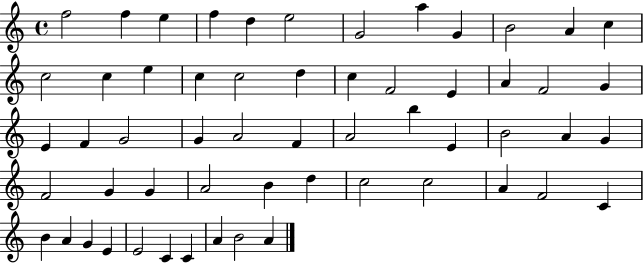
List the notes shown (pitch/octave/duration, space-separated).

F5/h F5/q E5/q F5/q D5/q E5/h G4/h A5/q G4/q B4/h A4/q C5/q C5/h C5/q E5/q C5/q C5/h D5/q C5/q F4/h E4/q A4/q F4/h G4/q E4/q F4/q G4/h G4/q A4/h F4/q A4/h B5/q E4/q B4/h A4/q G4/q F4/h G4/q G4/q A4/h B4/q D5/q C5/h C5/h A4/q F4/h C4/q B4/q A4/q G4/q E4/q E4/h C4/q C4/q A4/q B4/h A4/q